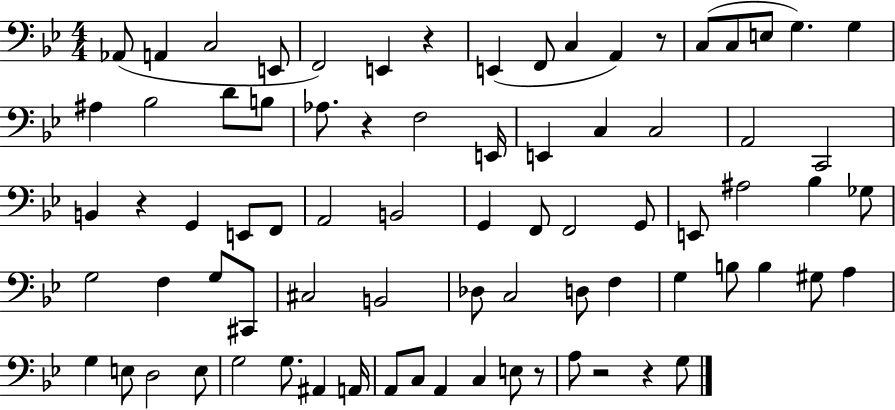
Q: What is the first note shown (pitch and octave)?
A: Ab2